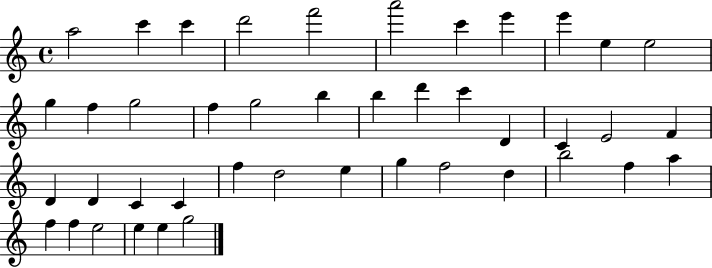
A5/h C6/q C6/q D6/h F6/h A6/h C6/q E6/q E6/q E5/q E5/h G5/q F5/q G5/h F5/q G5/h B5/q B5/q D6/q C6/q D4/q C4/q E4/h F4/q D4/q D4/q C4/q C4/q F5/q D5/h E5/q G5/q F5/h D5/q B5/h F5/q A5/q F5/q F5/q E5/h E5/q E5/q G5/h